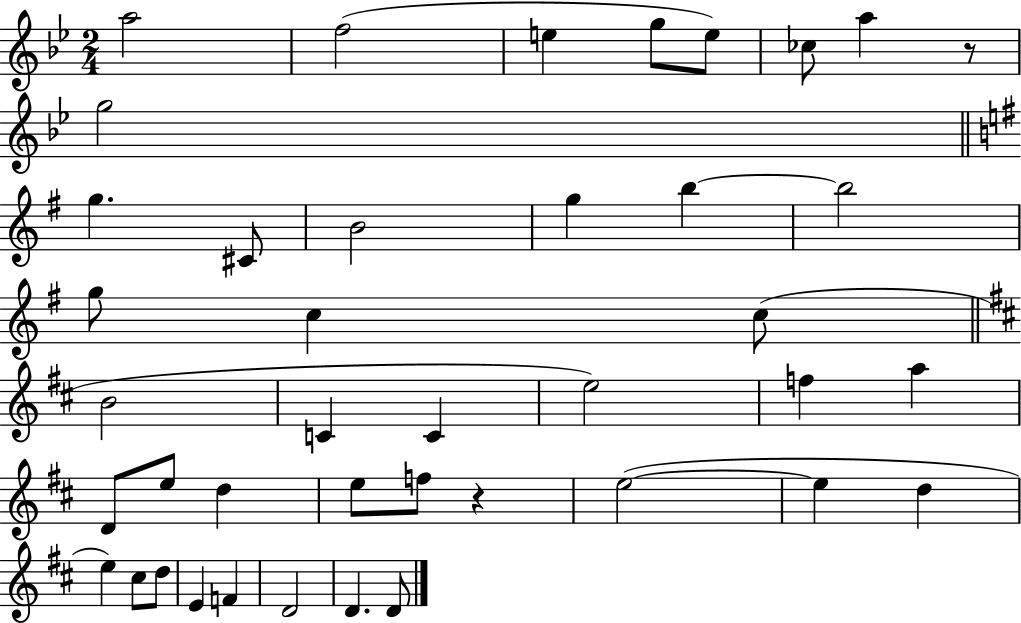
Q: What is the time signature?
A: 2/4